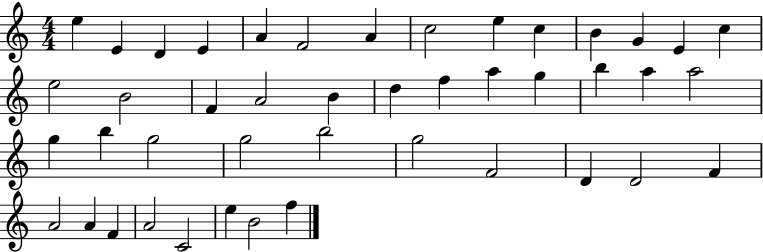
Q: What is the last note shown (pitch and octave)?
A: F5